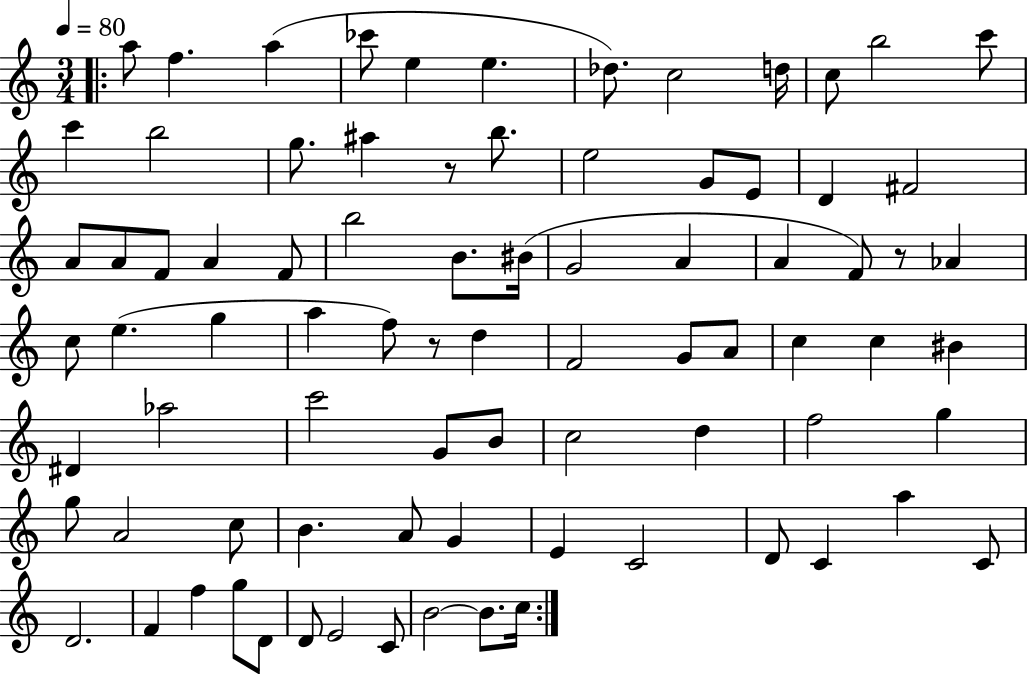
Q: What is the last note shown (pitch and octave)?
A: C5